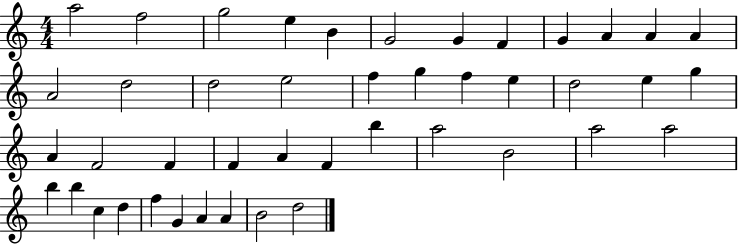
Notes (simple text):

A5/h F5/h G5/h E5/q B4/q G4/h G4/q F4/q G4/q A4/q A4/q A4/q A4/h D5/h D5/h E5/h F5/q G5/q F5/q E5/q D5/h E5/q G5/q A4/q F4/h F4/q F4/q A4/q F4/q B5/q A5/h B4/h A5/h A5/h B5/q B5/q C5/q D5/q F5/q G4/q A4/q A4/q B4/h D5/h